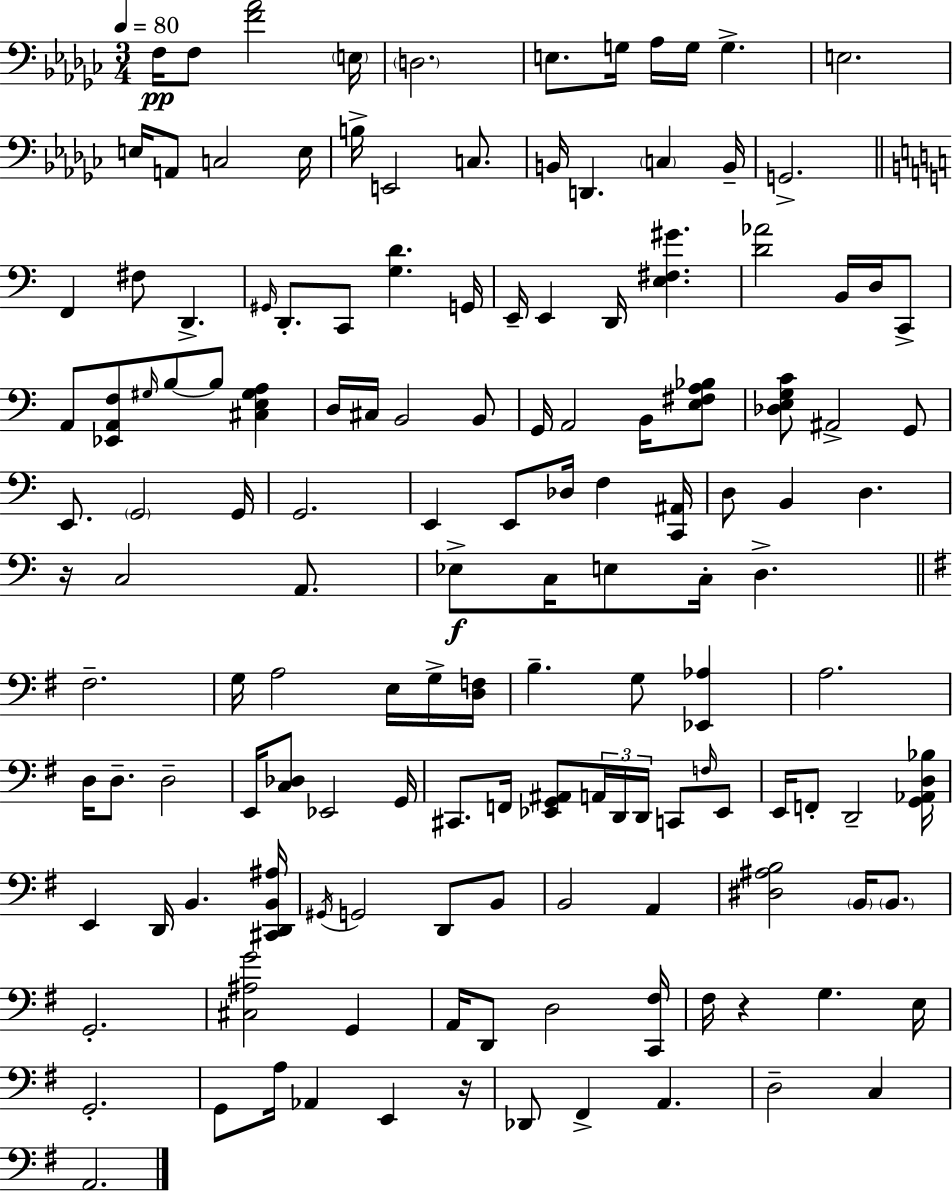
F3/s F3/e [F4,Ab4]/h E3/s D3/h. E3/e. G3/s Ab3/s G3/s G3/q. E3/h. E3/s A2/e C3/h E3/s B3/s E2/h C3/e. B2/s D2/q. C3/q B2/s G2/h. F2/q F#3/e D2/q. {G#2/s} D2/e. C2/e [G3,D4]/q. G2/s E2/s E2/q D2/s [E3,F#3,G#4]/q. [D4,Ab4]/h B2/s D3/s C2/e A2/e [Eb2,A2,F3]/e {G#3/s} B3/e B3/e [C#3,E3,G#3,A3]/q D3/s C#3/s B2/h B2/e G2/s A2/h B2/s [E3,F#3,A3,Bb3]/e [Db3,E3,G3,C4]/e A#2/h G2/e E2/e. G2/h G2/s G2/h. E2/q E2/e Db3/s F3/q [C2,A#2]/s D3/e B2/q D3/q. R/s C3/h A2/e. Eb3/e C3/s E3/e C3/s D3/q. F#3/h. G3/s A3/h E3/s G3/s [D3,F3]/s B3/q. G3/e [Eb2,Ab3]/q A3/h. D3/s D3/e. D3/h E2/s [C3,Db3]/e Eb2/h G2/s C#2/e. F2/s [Eb2,G2,A#2]/e 3(A2/s D2/s D2/s) C2/e {F3/s} Eb2/e E2/s F2/e D2/h [G2,Ab2,D3,Bb3]/s E2/q D2/s B2/q. [C#2,D2,B2,A#3]/s {G#2/s} G2/h D2/e B2/e B2/h A2/q [D#3,A#3,B3]/h B2/s B2/e. G2/h. [C#3,A#3,G4]/h G2/q A2/s D2/e D3/h [C2,F#3]/s F#3/s R/q G3/q. E3/s G2/h. G2/e A3/s Ab2/q E2/q R/s Db2/e F#2/q A2/q. D3/h C3/q A2/h.